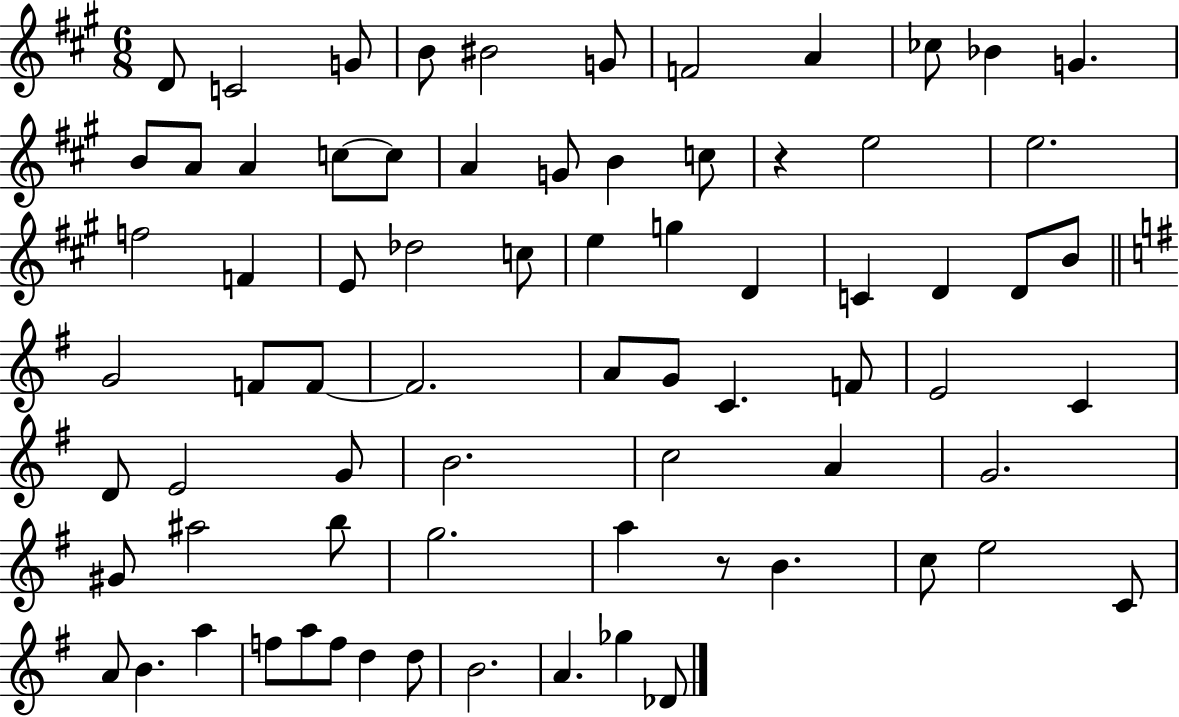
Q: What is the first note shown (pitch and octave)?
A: D4